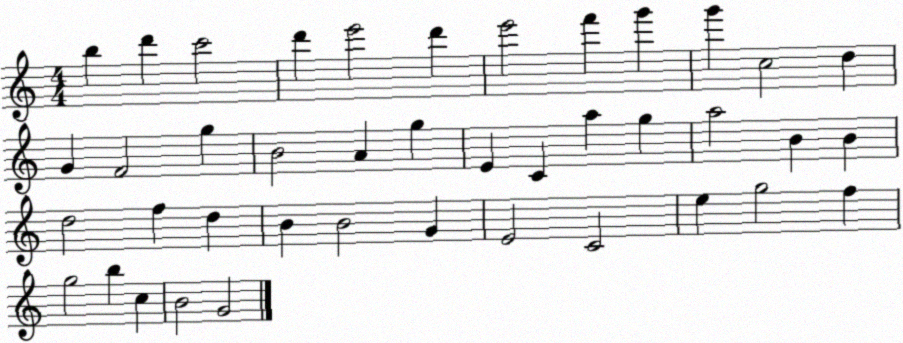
X:1
T:
M:4/4
L:1/8
K:C
b2 d'2 c'4 | d'2 e'4 d'2 | e'4 f'2 g'2 | g'2 c4 d2 |
G2 F4 g2 | B4 A2 g2 | E2 C2 a2 g2 | a4 B2 B2 |
d4 f2 d2 | B2 B4 G2 | E4 C4 | e2 g4 f2 |
g4 b2 c2 | B4 G4 |]